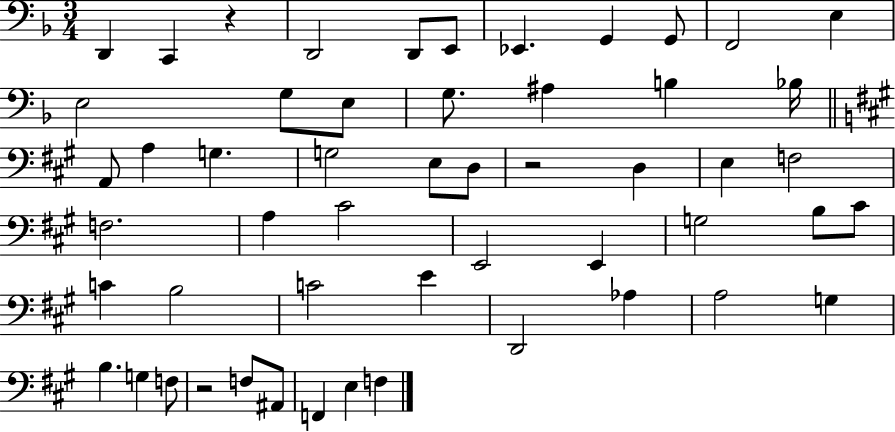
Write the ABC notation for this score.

X:1
T:
M:3/4
L:1/8
K:F clef=bass
D,,2 C,,2 z2 | D,,4 D,, E,, | _E,,3 G,,2 G,, | F,,4 E,2 |
E,4 G, E, | G,3/2 ^A,2 =B,2 _B,/2 ||
K:A clef=bass
A,, A,2 =G,3 | =G,4 E, D, | z4 D,2 | E,2 =F,4 |
=F,6 | A,2 C4 | E,,4 E,,2 | =G,4 B, C |
=C2 B,4 | =C4 E2 | D,,4 _A,2 | A,4 =G,2 |
B,3 =G,2 =F, | z4 =F, ^A,, | =F,,2 E,2 =F,2 |]